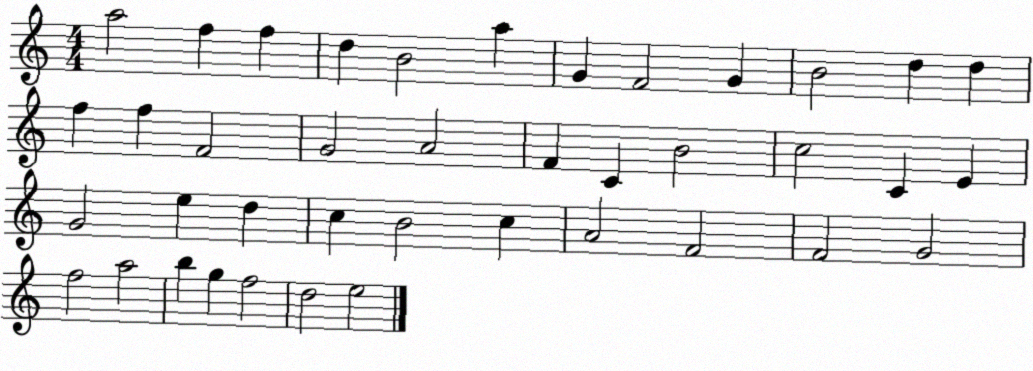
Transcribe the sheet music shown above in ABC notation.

X:1
T:
M:4/4
L:1/8
K:C
a4 f2 f2 | d2 B4 a2 | G2 F4 G2 | B4 d2 d2 |
f2 f2 F4 | G4 A4 | F2 C2 B4 | c4 C2 E2 |
G4 e2 d2 | c2 B4 c2 | A4 F4 | F4 G4 |
f4 a4 | b2 g2 f4 | d4 e4 |]